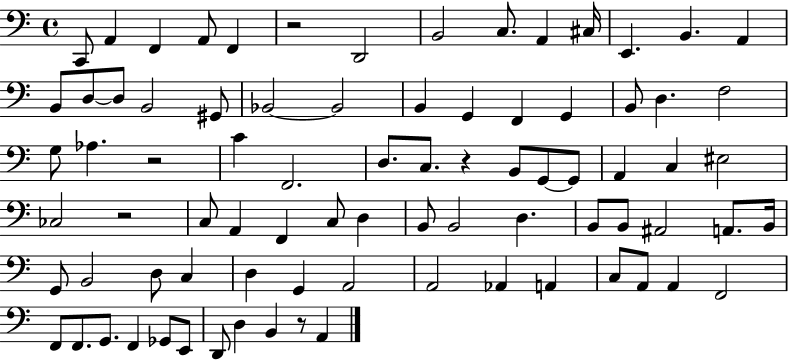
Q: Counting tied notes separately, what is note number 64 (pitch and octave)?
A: C3